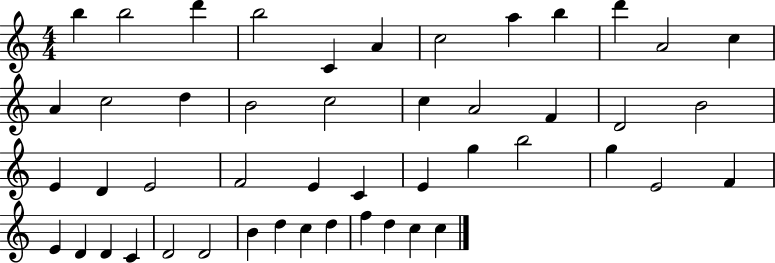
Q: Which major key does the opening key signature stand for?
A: C major